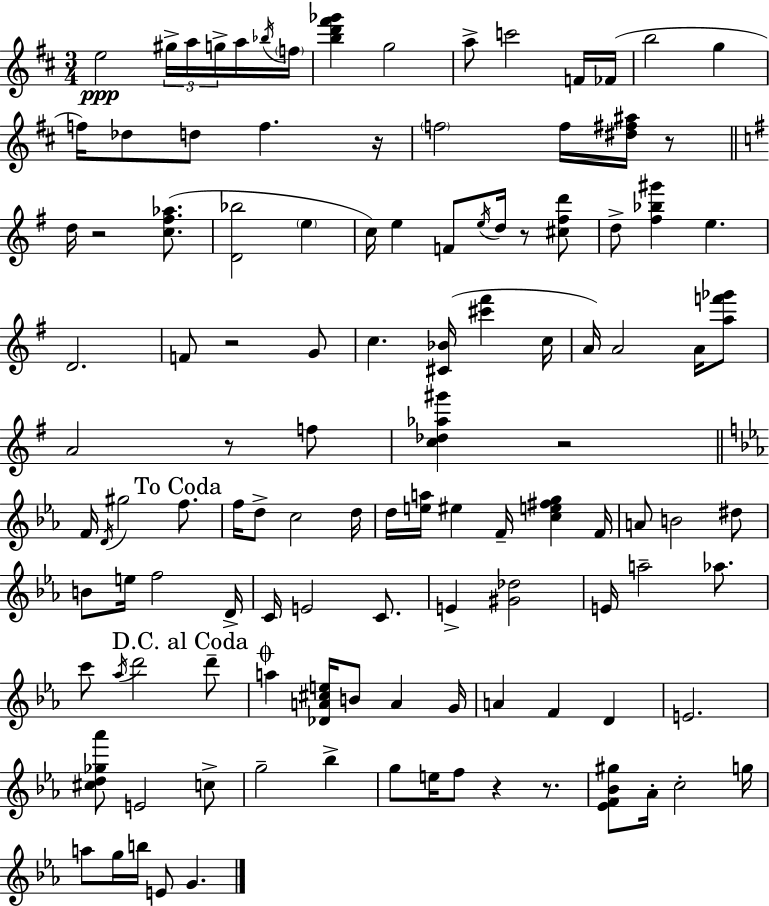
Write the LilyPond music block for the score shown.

{
  \clef treble
  \numericTimeSignature
  \time 3/4
  \key d \major
  e''2\ppp \tuplet 3/2 { gis''16-> a''16 g''16-> } a''16 \acciaccatura { bes''16 } \parenthesize f''16 | <b'' d''' fis''' ges'''>4 g''2 | a''8-> c'''2 f'16 fes'16( | b''2 g''4 | \break f''16) des''8 d''8 f''4. r16 | \parenthesize f''2 f''16 <dis'' fis'' ais''>16 r8 | \bar "||" \break \key e \minor d''16 r2 <c'' fis'' aes''>8.( | <d' bes''>2 \parenthesize e''4 | c''16) e''4 f'8 \acciaccatura { e''16 } d''16 r8 <cis'' fis'' d'''>8 | d''8-> <fis'' bes'' gis'''>4 e''4. | \break d'2. | f'8 r2 g'8 | c''4. <cis' bes'>16( <cis''' fis'''>4 c''16 | a'16) a'2 a'16 <a'' f''' ges'''>8 | \break a'2 r8 f''8 | <c'' des'' aes'' gis'''>4 r2 | \bar "||" \break \key ees \major f'16 \acciaccatura { d'16 } gis''2 f''8. | \once \override Score.RehearsalMark.break-visibility = #begin-of-line-invisible \once \override Score.RehearsalMark.self-alignment-X = #RIGHT \mark "To Coda" f''16 d''8-> c''2 d''16 | d''16 <e'' a''>16 eis''4 f'16-- <c'' e'' fis'' g''>4 f'16 | a'8 b'2 dis''8 | \break b'8 e''16 f''2 d'16-> | c'16 e'2 c'8. | e'4-> <gis' des''>2 | e'16 a''2-- aes''8. | \break c'''8 \acciaccatura { aes''16 } d'''2 d'''8-- | \once \override Score.RehearsalMark.break-visibility = #begin-of-line-invisible \once \override Score.RehearsalMark.self-alignment-X = #RIGHT \mark "D.C. al Coda" <>^\markup { \musicglyph "scripts.coda" } a''4 <des' a' cis'' e''>16 b'8 a'4 g'16 | a'4 f'4 d'4 | e'2. | \break <cis'' d'' ges'' aes'''>8 e'2 c''8-> | g''2-- bes''4-> | g''8 e''16 f''8 r4 r8. | <ees' f' bes' gis''>8 aes'16-. c''2-. g''16 | \break a''8 g''16 b''16 e'8 g'4. | \bar "|."
}